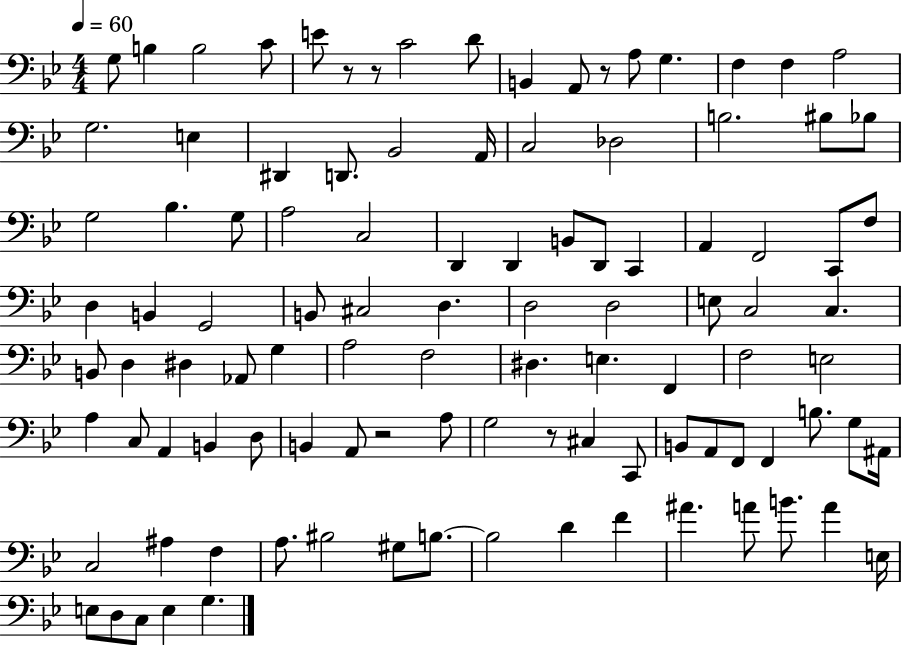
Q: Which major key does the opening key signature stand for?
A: Bb major